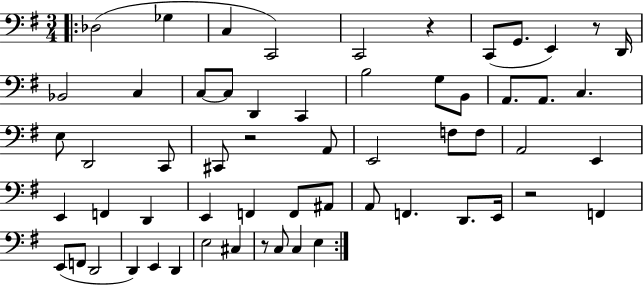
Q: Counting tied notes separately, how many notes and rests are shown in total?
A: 59